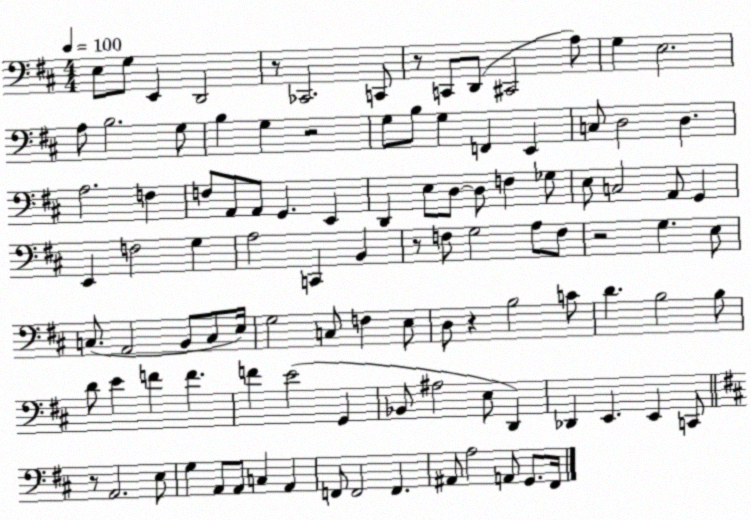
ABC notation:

X:1
T:
M:4/4
L:1/8
Q:1/4=100
K:D clef=bass
E, G, E,,2 D,,4 | z _C,,6 =C,, | z =C,, (D,, ^C,,4 A,) | G,2 E,6 |
A, B,6 G, | B,2 G,2 z4 | G, B, G,2 =F,,2 E,,2 | =C, D,4 D,3 |
A,6 =F,2 | =F, A,, A,, G,,3 E,,2 | D,,2 E, D,- D, =F,2 _G, | E, =C,4 A,, G,,2 |
E,,2 =F,4 G,2 | A,4 =C,,2 B,,2 | z =F, G,4 A, =F, | z4 G,3 E, |
(=C,3/2 A,,4 B,, =C, E,/2) | G,4 =C, =F,2 E, | D, z2 B,4 =C | D3 B,4 B, |
D E2 =F2 =F3 | =F2 (E4 G,,2 | _B,, ^A,4 E, D,,2) | _D,,2 E,,3 E,,2 =C,, ||
K:D clef=bass
z A,,6 E, | G,2 A,, A,, =C,2 A,,2 | =F,, =F,,4 =F,,3 | ^A,, =A,4 =A,, G,,3/2 F,,/2 |]